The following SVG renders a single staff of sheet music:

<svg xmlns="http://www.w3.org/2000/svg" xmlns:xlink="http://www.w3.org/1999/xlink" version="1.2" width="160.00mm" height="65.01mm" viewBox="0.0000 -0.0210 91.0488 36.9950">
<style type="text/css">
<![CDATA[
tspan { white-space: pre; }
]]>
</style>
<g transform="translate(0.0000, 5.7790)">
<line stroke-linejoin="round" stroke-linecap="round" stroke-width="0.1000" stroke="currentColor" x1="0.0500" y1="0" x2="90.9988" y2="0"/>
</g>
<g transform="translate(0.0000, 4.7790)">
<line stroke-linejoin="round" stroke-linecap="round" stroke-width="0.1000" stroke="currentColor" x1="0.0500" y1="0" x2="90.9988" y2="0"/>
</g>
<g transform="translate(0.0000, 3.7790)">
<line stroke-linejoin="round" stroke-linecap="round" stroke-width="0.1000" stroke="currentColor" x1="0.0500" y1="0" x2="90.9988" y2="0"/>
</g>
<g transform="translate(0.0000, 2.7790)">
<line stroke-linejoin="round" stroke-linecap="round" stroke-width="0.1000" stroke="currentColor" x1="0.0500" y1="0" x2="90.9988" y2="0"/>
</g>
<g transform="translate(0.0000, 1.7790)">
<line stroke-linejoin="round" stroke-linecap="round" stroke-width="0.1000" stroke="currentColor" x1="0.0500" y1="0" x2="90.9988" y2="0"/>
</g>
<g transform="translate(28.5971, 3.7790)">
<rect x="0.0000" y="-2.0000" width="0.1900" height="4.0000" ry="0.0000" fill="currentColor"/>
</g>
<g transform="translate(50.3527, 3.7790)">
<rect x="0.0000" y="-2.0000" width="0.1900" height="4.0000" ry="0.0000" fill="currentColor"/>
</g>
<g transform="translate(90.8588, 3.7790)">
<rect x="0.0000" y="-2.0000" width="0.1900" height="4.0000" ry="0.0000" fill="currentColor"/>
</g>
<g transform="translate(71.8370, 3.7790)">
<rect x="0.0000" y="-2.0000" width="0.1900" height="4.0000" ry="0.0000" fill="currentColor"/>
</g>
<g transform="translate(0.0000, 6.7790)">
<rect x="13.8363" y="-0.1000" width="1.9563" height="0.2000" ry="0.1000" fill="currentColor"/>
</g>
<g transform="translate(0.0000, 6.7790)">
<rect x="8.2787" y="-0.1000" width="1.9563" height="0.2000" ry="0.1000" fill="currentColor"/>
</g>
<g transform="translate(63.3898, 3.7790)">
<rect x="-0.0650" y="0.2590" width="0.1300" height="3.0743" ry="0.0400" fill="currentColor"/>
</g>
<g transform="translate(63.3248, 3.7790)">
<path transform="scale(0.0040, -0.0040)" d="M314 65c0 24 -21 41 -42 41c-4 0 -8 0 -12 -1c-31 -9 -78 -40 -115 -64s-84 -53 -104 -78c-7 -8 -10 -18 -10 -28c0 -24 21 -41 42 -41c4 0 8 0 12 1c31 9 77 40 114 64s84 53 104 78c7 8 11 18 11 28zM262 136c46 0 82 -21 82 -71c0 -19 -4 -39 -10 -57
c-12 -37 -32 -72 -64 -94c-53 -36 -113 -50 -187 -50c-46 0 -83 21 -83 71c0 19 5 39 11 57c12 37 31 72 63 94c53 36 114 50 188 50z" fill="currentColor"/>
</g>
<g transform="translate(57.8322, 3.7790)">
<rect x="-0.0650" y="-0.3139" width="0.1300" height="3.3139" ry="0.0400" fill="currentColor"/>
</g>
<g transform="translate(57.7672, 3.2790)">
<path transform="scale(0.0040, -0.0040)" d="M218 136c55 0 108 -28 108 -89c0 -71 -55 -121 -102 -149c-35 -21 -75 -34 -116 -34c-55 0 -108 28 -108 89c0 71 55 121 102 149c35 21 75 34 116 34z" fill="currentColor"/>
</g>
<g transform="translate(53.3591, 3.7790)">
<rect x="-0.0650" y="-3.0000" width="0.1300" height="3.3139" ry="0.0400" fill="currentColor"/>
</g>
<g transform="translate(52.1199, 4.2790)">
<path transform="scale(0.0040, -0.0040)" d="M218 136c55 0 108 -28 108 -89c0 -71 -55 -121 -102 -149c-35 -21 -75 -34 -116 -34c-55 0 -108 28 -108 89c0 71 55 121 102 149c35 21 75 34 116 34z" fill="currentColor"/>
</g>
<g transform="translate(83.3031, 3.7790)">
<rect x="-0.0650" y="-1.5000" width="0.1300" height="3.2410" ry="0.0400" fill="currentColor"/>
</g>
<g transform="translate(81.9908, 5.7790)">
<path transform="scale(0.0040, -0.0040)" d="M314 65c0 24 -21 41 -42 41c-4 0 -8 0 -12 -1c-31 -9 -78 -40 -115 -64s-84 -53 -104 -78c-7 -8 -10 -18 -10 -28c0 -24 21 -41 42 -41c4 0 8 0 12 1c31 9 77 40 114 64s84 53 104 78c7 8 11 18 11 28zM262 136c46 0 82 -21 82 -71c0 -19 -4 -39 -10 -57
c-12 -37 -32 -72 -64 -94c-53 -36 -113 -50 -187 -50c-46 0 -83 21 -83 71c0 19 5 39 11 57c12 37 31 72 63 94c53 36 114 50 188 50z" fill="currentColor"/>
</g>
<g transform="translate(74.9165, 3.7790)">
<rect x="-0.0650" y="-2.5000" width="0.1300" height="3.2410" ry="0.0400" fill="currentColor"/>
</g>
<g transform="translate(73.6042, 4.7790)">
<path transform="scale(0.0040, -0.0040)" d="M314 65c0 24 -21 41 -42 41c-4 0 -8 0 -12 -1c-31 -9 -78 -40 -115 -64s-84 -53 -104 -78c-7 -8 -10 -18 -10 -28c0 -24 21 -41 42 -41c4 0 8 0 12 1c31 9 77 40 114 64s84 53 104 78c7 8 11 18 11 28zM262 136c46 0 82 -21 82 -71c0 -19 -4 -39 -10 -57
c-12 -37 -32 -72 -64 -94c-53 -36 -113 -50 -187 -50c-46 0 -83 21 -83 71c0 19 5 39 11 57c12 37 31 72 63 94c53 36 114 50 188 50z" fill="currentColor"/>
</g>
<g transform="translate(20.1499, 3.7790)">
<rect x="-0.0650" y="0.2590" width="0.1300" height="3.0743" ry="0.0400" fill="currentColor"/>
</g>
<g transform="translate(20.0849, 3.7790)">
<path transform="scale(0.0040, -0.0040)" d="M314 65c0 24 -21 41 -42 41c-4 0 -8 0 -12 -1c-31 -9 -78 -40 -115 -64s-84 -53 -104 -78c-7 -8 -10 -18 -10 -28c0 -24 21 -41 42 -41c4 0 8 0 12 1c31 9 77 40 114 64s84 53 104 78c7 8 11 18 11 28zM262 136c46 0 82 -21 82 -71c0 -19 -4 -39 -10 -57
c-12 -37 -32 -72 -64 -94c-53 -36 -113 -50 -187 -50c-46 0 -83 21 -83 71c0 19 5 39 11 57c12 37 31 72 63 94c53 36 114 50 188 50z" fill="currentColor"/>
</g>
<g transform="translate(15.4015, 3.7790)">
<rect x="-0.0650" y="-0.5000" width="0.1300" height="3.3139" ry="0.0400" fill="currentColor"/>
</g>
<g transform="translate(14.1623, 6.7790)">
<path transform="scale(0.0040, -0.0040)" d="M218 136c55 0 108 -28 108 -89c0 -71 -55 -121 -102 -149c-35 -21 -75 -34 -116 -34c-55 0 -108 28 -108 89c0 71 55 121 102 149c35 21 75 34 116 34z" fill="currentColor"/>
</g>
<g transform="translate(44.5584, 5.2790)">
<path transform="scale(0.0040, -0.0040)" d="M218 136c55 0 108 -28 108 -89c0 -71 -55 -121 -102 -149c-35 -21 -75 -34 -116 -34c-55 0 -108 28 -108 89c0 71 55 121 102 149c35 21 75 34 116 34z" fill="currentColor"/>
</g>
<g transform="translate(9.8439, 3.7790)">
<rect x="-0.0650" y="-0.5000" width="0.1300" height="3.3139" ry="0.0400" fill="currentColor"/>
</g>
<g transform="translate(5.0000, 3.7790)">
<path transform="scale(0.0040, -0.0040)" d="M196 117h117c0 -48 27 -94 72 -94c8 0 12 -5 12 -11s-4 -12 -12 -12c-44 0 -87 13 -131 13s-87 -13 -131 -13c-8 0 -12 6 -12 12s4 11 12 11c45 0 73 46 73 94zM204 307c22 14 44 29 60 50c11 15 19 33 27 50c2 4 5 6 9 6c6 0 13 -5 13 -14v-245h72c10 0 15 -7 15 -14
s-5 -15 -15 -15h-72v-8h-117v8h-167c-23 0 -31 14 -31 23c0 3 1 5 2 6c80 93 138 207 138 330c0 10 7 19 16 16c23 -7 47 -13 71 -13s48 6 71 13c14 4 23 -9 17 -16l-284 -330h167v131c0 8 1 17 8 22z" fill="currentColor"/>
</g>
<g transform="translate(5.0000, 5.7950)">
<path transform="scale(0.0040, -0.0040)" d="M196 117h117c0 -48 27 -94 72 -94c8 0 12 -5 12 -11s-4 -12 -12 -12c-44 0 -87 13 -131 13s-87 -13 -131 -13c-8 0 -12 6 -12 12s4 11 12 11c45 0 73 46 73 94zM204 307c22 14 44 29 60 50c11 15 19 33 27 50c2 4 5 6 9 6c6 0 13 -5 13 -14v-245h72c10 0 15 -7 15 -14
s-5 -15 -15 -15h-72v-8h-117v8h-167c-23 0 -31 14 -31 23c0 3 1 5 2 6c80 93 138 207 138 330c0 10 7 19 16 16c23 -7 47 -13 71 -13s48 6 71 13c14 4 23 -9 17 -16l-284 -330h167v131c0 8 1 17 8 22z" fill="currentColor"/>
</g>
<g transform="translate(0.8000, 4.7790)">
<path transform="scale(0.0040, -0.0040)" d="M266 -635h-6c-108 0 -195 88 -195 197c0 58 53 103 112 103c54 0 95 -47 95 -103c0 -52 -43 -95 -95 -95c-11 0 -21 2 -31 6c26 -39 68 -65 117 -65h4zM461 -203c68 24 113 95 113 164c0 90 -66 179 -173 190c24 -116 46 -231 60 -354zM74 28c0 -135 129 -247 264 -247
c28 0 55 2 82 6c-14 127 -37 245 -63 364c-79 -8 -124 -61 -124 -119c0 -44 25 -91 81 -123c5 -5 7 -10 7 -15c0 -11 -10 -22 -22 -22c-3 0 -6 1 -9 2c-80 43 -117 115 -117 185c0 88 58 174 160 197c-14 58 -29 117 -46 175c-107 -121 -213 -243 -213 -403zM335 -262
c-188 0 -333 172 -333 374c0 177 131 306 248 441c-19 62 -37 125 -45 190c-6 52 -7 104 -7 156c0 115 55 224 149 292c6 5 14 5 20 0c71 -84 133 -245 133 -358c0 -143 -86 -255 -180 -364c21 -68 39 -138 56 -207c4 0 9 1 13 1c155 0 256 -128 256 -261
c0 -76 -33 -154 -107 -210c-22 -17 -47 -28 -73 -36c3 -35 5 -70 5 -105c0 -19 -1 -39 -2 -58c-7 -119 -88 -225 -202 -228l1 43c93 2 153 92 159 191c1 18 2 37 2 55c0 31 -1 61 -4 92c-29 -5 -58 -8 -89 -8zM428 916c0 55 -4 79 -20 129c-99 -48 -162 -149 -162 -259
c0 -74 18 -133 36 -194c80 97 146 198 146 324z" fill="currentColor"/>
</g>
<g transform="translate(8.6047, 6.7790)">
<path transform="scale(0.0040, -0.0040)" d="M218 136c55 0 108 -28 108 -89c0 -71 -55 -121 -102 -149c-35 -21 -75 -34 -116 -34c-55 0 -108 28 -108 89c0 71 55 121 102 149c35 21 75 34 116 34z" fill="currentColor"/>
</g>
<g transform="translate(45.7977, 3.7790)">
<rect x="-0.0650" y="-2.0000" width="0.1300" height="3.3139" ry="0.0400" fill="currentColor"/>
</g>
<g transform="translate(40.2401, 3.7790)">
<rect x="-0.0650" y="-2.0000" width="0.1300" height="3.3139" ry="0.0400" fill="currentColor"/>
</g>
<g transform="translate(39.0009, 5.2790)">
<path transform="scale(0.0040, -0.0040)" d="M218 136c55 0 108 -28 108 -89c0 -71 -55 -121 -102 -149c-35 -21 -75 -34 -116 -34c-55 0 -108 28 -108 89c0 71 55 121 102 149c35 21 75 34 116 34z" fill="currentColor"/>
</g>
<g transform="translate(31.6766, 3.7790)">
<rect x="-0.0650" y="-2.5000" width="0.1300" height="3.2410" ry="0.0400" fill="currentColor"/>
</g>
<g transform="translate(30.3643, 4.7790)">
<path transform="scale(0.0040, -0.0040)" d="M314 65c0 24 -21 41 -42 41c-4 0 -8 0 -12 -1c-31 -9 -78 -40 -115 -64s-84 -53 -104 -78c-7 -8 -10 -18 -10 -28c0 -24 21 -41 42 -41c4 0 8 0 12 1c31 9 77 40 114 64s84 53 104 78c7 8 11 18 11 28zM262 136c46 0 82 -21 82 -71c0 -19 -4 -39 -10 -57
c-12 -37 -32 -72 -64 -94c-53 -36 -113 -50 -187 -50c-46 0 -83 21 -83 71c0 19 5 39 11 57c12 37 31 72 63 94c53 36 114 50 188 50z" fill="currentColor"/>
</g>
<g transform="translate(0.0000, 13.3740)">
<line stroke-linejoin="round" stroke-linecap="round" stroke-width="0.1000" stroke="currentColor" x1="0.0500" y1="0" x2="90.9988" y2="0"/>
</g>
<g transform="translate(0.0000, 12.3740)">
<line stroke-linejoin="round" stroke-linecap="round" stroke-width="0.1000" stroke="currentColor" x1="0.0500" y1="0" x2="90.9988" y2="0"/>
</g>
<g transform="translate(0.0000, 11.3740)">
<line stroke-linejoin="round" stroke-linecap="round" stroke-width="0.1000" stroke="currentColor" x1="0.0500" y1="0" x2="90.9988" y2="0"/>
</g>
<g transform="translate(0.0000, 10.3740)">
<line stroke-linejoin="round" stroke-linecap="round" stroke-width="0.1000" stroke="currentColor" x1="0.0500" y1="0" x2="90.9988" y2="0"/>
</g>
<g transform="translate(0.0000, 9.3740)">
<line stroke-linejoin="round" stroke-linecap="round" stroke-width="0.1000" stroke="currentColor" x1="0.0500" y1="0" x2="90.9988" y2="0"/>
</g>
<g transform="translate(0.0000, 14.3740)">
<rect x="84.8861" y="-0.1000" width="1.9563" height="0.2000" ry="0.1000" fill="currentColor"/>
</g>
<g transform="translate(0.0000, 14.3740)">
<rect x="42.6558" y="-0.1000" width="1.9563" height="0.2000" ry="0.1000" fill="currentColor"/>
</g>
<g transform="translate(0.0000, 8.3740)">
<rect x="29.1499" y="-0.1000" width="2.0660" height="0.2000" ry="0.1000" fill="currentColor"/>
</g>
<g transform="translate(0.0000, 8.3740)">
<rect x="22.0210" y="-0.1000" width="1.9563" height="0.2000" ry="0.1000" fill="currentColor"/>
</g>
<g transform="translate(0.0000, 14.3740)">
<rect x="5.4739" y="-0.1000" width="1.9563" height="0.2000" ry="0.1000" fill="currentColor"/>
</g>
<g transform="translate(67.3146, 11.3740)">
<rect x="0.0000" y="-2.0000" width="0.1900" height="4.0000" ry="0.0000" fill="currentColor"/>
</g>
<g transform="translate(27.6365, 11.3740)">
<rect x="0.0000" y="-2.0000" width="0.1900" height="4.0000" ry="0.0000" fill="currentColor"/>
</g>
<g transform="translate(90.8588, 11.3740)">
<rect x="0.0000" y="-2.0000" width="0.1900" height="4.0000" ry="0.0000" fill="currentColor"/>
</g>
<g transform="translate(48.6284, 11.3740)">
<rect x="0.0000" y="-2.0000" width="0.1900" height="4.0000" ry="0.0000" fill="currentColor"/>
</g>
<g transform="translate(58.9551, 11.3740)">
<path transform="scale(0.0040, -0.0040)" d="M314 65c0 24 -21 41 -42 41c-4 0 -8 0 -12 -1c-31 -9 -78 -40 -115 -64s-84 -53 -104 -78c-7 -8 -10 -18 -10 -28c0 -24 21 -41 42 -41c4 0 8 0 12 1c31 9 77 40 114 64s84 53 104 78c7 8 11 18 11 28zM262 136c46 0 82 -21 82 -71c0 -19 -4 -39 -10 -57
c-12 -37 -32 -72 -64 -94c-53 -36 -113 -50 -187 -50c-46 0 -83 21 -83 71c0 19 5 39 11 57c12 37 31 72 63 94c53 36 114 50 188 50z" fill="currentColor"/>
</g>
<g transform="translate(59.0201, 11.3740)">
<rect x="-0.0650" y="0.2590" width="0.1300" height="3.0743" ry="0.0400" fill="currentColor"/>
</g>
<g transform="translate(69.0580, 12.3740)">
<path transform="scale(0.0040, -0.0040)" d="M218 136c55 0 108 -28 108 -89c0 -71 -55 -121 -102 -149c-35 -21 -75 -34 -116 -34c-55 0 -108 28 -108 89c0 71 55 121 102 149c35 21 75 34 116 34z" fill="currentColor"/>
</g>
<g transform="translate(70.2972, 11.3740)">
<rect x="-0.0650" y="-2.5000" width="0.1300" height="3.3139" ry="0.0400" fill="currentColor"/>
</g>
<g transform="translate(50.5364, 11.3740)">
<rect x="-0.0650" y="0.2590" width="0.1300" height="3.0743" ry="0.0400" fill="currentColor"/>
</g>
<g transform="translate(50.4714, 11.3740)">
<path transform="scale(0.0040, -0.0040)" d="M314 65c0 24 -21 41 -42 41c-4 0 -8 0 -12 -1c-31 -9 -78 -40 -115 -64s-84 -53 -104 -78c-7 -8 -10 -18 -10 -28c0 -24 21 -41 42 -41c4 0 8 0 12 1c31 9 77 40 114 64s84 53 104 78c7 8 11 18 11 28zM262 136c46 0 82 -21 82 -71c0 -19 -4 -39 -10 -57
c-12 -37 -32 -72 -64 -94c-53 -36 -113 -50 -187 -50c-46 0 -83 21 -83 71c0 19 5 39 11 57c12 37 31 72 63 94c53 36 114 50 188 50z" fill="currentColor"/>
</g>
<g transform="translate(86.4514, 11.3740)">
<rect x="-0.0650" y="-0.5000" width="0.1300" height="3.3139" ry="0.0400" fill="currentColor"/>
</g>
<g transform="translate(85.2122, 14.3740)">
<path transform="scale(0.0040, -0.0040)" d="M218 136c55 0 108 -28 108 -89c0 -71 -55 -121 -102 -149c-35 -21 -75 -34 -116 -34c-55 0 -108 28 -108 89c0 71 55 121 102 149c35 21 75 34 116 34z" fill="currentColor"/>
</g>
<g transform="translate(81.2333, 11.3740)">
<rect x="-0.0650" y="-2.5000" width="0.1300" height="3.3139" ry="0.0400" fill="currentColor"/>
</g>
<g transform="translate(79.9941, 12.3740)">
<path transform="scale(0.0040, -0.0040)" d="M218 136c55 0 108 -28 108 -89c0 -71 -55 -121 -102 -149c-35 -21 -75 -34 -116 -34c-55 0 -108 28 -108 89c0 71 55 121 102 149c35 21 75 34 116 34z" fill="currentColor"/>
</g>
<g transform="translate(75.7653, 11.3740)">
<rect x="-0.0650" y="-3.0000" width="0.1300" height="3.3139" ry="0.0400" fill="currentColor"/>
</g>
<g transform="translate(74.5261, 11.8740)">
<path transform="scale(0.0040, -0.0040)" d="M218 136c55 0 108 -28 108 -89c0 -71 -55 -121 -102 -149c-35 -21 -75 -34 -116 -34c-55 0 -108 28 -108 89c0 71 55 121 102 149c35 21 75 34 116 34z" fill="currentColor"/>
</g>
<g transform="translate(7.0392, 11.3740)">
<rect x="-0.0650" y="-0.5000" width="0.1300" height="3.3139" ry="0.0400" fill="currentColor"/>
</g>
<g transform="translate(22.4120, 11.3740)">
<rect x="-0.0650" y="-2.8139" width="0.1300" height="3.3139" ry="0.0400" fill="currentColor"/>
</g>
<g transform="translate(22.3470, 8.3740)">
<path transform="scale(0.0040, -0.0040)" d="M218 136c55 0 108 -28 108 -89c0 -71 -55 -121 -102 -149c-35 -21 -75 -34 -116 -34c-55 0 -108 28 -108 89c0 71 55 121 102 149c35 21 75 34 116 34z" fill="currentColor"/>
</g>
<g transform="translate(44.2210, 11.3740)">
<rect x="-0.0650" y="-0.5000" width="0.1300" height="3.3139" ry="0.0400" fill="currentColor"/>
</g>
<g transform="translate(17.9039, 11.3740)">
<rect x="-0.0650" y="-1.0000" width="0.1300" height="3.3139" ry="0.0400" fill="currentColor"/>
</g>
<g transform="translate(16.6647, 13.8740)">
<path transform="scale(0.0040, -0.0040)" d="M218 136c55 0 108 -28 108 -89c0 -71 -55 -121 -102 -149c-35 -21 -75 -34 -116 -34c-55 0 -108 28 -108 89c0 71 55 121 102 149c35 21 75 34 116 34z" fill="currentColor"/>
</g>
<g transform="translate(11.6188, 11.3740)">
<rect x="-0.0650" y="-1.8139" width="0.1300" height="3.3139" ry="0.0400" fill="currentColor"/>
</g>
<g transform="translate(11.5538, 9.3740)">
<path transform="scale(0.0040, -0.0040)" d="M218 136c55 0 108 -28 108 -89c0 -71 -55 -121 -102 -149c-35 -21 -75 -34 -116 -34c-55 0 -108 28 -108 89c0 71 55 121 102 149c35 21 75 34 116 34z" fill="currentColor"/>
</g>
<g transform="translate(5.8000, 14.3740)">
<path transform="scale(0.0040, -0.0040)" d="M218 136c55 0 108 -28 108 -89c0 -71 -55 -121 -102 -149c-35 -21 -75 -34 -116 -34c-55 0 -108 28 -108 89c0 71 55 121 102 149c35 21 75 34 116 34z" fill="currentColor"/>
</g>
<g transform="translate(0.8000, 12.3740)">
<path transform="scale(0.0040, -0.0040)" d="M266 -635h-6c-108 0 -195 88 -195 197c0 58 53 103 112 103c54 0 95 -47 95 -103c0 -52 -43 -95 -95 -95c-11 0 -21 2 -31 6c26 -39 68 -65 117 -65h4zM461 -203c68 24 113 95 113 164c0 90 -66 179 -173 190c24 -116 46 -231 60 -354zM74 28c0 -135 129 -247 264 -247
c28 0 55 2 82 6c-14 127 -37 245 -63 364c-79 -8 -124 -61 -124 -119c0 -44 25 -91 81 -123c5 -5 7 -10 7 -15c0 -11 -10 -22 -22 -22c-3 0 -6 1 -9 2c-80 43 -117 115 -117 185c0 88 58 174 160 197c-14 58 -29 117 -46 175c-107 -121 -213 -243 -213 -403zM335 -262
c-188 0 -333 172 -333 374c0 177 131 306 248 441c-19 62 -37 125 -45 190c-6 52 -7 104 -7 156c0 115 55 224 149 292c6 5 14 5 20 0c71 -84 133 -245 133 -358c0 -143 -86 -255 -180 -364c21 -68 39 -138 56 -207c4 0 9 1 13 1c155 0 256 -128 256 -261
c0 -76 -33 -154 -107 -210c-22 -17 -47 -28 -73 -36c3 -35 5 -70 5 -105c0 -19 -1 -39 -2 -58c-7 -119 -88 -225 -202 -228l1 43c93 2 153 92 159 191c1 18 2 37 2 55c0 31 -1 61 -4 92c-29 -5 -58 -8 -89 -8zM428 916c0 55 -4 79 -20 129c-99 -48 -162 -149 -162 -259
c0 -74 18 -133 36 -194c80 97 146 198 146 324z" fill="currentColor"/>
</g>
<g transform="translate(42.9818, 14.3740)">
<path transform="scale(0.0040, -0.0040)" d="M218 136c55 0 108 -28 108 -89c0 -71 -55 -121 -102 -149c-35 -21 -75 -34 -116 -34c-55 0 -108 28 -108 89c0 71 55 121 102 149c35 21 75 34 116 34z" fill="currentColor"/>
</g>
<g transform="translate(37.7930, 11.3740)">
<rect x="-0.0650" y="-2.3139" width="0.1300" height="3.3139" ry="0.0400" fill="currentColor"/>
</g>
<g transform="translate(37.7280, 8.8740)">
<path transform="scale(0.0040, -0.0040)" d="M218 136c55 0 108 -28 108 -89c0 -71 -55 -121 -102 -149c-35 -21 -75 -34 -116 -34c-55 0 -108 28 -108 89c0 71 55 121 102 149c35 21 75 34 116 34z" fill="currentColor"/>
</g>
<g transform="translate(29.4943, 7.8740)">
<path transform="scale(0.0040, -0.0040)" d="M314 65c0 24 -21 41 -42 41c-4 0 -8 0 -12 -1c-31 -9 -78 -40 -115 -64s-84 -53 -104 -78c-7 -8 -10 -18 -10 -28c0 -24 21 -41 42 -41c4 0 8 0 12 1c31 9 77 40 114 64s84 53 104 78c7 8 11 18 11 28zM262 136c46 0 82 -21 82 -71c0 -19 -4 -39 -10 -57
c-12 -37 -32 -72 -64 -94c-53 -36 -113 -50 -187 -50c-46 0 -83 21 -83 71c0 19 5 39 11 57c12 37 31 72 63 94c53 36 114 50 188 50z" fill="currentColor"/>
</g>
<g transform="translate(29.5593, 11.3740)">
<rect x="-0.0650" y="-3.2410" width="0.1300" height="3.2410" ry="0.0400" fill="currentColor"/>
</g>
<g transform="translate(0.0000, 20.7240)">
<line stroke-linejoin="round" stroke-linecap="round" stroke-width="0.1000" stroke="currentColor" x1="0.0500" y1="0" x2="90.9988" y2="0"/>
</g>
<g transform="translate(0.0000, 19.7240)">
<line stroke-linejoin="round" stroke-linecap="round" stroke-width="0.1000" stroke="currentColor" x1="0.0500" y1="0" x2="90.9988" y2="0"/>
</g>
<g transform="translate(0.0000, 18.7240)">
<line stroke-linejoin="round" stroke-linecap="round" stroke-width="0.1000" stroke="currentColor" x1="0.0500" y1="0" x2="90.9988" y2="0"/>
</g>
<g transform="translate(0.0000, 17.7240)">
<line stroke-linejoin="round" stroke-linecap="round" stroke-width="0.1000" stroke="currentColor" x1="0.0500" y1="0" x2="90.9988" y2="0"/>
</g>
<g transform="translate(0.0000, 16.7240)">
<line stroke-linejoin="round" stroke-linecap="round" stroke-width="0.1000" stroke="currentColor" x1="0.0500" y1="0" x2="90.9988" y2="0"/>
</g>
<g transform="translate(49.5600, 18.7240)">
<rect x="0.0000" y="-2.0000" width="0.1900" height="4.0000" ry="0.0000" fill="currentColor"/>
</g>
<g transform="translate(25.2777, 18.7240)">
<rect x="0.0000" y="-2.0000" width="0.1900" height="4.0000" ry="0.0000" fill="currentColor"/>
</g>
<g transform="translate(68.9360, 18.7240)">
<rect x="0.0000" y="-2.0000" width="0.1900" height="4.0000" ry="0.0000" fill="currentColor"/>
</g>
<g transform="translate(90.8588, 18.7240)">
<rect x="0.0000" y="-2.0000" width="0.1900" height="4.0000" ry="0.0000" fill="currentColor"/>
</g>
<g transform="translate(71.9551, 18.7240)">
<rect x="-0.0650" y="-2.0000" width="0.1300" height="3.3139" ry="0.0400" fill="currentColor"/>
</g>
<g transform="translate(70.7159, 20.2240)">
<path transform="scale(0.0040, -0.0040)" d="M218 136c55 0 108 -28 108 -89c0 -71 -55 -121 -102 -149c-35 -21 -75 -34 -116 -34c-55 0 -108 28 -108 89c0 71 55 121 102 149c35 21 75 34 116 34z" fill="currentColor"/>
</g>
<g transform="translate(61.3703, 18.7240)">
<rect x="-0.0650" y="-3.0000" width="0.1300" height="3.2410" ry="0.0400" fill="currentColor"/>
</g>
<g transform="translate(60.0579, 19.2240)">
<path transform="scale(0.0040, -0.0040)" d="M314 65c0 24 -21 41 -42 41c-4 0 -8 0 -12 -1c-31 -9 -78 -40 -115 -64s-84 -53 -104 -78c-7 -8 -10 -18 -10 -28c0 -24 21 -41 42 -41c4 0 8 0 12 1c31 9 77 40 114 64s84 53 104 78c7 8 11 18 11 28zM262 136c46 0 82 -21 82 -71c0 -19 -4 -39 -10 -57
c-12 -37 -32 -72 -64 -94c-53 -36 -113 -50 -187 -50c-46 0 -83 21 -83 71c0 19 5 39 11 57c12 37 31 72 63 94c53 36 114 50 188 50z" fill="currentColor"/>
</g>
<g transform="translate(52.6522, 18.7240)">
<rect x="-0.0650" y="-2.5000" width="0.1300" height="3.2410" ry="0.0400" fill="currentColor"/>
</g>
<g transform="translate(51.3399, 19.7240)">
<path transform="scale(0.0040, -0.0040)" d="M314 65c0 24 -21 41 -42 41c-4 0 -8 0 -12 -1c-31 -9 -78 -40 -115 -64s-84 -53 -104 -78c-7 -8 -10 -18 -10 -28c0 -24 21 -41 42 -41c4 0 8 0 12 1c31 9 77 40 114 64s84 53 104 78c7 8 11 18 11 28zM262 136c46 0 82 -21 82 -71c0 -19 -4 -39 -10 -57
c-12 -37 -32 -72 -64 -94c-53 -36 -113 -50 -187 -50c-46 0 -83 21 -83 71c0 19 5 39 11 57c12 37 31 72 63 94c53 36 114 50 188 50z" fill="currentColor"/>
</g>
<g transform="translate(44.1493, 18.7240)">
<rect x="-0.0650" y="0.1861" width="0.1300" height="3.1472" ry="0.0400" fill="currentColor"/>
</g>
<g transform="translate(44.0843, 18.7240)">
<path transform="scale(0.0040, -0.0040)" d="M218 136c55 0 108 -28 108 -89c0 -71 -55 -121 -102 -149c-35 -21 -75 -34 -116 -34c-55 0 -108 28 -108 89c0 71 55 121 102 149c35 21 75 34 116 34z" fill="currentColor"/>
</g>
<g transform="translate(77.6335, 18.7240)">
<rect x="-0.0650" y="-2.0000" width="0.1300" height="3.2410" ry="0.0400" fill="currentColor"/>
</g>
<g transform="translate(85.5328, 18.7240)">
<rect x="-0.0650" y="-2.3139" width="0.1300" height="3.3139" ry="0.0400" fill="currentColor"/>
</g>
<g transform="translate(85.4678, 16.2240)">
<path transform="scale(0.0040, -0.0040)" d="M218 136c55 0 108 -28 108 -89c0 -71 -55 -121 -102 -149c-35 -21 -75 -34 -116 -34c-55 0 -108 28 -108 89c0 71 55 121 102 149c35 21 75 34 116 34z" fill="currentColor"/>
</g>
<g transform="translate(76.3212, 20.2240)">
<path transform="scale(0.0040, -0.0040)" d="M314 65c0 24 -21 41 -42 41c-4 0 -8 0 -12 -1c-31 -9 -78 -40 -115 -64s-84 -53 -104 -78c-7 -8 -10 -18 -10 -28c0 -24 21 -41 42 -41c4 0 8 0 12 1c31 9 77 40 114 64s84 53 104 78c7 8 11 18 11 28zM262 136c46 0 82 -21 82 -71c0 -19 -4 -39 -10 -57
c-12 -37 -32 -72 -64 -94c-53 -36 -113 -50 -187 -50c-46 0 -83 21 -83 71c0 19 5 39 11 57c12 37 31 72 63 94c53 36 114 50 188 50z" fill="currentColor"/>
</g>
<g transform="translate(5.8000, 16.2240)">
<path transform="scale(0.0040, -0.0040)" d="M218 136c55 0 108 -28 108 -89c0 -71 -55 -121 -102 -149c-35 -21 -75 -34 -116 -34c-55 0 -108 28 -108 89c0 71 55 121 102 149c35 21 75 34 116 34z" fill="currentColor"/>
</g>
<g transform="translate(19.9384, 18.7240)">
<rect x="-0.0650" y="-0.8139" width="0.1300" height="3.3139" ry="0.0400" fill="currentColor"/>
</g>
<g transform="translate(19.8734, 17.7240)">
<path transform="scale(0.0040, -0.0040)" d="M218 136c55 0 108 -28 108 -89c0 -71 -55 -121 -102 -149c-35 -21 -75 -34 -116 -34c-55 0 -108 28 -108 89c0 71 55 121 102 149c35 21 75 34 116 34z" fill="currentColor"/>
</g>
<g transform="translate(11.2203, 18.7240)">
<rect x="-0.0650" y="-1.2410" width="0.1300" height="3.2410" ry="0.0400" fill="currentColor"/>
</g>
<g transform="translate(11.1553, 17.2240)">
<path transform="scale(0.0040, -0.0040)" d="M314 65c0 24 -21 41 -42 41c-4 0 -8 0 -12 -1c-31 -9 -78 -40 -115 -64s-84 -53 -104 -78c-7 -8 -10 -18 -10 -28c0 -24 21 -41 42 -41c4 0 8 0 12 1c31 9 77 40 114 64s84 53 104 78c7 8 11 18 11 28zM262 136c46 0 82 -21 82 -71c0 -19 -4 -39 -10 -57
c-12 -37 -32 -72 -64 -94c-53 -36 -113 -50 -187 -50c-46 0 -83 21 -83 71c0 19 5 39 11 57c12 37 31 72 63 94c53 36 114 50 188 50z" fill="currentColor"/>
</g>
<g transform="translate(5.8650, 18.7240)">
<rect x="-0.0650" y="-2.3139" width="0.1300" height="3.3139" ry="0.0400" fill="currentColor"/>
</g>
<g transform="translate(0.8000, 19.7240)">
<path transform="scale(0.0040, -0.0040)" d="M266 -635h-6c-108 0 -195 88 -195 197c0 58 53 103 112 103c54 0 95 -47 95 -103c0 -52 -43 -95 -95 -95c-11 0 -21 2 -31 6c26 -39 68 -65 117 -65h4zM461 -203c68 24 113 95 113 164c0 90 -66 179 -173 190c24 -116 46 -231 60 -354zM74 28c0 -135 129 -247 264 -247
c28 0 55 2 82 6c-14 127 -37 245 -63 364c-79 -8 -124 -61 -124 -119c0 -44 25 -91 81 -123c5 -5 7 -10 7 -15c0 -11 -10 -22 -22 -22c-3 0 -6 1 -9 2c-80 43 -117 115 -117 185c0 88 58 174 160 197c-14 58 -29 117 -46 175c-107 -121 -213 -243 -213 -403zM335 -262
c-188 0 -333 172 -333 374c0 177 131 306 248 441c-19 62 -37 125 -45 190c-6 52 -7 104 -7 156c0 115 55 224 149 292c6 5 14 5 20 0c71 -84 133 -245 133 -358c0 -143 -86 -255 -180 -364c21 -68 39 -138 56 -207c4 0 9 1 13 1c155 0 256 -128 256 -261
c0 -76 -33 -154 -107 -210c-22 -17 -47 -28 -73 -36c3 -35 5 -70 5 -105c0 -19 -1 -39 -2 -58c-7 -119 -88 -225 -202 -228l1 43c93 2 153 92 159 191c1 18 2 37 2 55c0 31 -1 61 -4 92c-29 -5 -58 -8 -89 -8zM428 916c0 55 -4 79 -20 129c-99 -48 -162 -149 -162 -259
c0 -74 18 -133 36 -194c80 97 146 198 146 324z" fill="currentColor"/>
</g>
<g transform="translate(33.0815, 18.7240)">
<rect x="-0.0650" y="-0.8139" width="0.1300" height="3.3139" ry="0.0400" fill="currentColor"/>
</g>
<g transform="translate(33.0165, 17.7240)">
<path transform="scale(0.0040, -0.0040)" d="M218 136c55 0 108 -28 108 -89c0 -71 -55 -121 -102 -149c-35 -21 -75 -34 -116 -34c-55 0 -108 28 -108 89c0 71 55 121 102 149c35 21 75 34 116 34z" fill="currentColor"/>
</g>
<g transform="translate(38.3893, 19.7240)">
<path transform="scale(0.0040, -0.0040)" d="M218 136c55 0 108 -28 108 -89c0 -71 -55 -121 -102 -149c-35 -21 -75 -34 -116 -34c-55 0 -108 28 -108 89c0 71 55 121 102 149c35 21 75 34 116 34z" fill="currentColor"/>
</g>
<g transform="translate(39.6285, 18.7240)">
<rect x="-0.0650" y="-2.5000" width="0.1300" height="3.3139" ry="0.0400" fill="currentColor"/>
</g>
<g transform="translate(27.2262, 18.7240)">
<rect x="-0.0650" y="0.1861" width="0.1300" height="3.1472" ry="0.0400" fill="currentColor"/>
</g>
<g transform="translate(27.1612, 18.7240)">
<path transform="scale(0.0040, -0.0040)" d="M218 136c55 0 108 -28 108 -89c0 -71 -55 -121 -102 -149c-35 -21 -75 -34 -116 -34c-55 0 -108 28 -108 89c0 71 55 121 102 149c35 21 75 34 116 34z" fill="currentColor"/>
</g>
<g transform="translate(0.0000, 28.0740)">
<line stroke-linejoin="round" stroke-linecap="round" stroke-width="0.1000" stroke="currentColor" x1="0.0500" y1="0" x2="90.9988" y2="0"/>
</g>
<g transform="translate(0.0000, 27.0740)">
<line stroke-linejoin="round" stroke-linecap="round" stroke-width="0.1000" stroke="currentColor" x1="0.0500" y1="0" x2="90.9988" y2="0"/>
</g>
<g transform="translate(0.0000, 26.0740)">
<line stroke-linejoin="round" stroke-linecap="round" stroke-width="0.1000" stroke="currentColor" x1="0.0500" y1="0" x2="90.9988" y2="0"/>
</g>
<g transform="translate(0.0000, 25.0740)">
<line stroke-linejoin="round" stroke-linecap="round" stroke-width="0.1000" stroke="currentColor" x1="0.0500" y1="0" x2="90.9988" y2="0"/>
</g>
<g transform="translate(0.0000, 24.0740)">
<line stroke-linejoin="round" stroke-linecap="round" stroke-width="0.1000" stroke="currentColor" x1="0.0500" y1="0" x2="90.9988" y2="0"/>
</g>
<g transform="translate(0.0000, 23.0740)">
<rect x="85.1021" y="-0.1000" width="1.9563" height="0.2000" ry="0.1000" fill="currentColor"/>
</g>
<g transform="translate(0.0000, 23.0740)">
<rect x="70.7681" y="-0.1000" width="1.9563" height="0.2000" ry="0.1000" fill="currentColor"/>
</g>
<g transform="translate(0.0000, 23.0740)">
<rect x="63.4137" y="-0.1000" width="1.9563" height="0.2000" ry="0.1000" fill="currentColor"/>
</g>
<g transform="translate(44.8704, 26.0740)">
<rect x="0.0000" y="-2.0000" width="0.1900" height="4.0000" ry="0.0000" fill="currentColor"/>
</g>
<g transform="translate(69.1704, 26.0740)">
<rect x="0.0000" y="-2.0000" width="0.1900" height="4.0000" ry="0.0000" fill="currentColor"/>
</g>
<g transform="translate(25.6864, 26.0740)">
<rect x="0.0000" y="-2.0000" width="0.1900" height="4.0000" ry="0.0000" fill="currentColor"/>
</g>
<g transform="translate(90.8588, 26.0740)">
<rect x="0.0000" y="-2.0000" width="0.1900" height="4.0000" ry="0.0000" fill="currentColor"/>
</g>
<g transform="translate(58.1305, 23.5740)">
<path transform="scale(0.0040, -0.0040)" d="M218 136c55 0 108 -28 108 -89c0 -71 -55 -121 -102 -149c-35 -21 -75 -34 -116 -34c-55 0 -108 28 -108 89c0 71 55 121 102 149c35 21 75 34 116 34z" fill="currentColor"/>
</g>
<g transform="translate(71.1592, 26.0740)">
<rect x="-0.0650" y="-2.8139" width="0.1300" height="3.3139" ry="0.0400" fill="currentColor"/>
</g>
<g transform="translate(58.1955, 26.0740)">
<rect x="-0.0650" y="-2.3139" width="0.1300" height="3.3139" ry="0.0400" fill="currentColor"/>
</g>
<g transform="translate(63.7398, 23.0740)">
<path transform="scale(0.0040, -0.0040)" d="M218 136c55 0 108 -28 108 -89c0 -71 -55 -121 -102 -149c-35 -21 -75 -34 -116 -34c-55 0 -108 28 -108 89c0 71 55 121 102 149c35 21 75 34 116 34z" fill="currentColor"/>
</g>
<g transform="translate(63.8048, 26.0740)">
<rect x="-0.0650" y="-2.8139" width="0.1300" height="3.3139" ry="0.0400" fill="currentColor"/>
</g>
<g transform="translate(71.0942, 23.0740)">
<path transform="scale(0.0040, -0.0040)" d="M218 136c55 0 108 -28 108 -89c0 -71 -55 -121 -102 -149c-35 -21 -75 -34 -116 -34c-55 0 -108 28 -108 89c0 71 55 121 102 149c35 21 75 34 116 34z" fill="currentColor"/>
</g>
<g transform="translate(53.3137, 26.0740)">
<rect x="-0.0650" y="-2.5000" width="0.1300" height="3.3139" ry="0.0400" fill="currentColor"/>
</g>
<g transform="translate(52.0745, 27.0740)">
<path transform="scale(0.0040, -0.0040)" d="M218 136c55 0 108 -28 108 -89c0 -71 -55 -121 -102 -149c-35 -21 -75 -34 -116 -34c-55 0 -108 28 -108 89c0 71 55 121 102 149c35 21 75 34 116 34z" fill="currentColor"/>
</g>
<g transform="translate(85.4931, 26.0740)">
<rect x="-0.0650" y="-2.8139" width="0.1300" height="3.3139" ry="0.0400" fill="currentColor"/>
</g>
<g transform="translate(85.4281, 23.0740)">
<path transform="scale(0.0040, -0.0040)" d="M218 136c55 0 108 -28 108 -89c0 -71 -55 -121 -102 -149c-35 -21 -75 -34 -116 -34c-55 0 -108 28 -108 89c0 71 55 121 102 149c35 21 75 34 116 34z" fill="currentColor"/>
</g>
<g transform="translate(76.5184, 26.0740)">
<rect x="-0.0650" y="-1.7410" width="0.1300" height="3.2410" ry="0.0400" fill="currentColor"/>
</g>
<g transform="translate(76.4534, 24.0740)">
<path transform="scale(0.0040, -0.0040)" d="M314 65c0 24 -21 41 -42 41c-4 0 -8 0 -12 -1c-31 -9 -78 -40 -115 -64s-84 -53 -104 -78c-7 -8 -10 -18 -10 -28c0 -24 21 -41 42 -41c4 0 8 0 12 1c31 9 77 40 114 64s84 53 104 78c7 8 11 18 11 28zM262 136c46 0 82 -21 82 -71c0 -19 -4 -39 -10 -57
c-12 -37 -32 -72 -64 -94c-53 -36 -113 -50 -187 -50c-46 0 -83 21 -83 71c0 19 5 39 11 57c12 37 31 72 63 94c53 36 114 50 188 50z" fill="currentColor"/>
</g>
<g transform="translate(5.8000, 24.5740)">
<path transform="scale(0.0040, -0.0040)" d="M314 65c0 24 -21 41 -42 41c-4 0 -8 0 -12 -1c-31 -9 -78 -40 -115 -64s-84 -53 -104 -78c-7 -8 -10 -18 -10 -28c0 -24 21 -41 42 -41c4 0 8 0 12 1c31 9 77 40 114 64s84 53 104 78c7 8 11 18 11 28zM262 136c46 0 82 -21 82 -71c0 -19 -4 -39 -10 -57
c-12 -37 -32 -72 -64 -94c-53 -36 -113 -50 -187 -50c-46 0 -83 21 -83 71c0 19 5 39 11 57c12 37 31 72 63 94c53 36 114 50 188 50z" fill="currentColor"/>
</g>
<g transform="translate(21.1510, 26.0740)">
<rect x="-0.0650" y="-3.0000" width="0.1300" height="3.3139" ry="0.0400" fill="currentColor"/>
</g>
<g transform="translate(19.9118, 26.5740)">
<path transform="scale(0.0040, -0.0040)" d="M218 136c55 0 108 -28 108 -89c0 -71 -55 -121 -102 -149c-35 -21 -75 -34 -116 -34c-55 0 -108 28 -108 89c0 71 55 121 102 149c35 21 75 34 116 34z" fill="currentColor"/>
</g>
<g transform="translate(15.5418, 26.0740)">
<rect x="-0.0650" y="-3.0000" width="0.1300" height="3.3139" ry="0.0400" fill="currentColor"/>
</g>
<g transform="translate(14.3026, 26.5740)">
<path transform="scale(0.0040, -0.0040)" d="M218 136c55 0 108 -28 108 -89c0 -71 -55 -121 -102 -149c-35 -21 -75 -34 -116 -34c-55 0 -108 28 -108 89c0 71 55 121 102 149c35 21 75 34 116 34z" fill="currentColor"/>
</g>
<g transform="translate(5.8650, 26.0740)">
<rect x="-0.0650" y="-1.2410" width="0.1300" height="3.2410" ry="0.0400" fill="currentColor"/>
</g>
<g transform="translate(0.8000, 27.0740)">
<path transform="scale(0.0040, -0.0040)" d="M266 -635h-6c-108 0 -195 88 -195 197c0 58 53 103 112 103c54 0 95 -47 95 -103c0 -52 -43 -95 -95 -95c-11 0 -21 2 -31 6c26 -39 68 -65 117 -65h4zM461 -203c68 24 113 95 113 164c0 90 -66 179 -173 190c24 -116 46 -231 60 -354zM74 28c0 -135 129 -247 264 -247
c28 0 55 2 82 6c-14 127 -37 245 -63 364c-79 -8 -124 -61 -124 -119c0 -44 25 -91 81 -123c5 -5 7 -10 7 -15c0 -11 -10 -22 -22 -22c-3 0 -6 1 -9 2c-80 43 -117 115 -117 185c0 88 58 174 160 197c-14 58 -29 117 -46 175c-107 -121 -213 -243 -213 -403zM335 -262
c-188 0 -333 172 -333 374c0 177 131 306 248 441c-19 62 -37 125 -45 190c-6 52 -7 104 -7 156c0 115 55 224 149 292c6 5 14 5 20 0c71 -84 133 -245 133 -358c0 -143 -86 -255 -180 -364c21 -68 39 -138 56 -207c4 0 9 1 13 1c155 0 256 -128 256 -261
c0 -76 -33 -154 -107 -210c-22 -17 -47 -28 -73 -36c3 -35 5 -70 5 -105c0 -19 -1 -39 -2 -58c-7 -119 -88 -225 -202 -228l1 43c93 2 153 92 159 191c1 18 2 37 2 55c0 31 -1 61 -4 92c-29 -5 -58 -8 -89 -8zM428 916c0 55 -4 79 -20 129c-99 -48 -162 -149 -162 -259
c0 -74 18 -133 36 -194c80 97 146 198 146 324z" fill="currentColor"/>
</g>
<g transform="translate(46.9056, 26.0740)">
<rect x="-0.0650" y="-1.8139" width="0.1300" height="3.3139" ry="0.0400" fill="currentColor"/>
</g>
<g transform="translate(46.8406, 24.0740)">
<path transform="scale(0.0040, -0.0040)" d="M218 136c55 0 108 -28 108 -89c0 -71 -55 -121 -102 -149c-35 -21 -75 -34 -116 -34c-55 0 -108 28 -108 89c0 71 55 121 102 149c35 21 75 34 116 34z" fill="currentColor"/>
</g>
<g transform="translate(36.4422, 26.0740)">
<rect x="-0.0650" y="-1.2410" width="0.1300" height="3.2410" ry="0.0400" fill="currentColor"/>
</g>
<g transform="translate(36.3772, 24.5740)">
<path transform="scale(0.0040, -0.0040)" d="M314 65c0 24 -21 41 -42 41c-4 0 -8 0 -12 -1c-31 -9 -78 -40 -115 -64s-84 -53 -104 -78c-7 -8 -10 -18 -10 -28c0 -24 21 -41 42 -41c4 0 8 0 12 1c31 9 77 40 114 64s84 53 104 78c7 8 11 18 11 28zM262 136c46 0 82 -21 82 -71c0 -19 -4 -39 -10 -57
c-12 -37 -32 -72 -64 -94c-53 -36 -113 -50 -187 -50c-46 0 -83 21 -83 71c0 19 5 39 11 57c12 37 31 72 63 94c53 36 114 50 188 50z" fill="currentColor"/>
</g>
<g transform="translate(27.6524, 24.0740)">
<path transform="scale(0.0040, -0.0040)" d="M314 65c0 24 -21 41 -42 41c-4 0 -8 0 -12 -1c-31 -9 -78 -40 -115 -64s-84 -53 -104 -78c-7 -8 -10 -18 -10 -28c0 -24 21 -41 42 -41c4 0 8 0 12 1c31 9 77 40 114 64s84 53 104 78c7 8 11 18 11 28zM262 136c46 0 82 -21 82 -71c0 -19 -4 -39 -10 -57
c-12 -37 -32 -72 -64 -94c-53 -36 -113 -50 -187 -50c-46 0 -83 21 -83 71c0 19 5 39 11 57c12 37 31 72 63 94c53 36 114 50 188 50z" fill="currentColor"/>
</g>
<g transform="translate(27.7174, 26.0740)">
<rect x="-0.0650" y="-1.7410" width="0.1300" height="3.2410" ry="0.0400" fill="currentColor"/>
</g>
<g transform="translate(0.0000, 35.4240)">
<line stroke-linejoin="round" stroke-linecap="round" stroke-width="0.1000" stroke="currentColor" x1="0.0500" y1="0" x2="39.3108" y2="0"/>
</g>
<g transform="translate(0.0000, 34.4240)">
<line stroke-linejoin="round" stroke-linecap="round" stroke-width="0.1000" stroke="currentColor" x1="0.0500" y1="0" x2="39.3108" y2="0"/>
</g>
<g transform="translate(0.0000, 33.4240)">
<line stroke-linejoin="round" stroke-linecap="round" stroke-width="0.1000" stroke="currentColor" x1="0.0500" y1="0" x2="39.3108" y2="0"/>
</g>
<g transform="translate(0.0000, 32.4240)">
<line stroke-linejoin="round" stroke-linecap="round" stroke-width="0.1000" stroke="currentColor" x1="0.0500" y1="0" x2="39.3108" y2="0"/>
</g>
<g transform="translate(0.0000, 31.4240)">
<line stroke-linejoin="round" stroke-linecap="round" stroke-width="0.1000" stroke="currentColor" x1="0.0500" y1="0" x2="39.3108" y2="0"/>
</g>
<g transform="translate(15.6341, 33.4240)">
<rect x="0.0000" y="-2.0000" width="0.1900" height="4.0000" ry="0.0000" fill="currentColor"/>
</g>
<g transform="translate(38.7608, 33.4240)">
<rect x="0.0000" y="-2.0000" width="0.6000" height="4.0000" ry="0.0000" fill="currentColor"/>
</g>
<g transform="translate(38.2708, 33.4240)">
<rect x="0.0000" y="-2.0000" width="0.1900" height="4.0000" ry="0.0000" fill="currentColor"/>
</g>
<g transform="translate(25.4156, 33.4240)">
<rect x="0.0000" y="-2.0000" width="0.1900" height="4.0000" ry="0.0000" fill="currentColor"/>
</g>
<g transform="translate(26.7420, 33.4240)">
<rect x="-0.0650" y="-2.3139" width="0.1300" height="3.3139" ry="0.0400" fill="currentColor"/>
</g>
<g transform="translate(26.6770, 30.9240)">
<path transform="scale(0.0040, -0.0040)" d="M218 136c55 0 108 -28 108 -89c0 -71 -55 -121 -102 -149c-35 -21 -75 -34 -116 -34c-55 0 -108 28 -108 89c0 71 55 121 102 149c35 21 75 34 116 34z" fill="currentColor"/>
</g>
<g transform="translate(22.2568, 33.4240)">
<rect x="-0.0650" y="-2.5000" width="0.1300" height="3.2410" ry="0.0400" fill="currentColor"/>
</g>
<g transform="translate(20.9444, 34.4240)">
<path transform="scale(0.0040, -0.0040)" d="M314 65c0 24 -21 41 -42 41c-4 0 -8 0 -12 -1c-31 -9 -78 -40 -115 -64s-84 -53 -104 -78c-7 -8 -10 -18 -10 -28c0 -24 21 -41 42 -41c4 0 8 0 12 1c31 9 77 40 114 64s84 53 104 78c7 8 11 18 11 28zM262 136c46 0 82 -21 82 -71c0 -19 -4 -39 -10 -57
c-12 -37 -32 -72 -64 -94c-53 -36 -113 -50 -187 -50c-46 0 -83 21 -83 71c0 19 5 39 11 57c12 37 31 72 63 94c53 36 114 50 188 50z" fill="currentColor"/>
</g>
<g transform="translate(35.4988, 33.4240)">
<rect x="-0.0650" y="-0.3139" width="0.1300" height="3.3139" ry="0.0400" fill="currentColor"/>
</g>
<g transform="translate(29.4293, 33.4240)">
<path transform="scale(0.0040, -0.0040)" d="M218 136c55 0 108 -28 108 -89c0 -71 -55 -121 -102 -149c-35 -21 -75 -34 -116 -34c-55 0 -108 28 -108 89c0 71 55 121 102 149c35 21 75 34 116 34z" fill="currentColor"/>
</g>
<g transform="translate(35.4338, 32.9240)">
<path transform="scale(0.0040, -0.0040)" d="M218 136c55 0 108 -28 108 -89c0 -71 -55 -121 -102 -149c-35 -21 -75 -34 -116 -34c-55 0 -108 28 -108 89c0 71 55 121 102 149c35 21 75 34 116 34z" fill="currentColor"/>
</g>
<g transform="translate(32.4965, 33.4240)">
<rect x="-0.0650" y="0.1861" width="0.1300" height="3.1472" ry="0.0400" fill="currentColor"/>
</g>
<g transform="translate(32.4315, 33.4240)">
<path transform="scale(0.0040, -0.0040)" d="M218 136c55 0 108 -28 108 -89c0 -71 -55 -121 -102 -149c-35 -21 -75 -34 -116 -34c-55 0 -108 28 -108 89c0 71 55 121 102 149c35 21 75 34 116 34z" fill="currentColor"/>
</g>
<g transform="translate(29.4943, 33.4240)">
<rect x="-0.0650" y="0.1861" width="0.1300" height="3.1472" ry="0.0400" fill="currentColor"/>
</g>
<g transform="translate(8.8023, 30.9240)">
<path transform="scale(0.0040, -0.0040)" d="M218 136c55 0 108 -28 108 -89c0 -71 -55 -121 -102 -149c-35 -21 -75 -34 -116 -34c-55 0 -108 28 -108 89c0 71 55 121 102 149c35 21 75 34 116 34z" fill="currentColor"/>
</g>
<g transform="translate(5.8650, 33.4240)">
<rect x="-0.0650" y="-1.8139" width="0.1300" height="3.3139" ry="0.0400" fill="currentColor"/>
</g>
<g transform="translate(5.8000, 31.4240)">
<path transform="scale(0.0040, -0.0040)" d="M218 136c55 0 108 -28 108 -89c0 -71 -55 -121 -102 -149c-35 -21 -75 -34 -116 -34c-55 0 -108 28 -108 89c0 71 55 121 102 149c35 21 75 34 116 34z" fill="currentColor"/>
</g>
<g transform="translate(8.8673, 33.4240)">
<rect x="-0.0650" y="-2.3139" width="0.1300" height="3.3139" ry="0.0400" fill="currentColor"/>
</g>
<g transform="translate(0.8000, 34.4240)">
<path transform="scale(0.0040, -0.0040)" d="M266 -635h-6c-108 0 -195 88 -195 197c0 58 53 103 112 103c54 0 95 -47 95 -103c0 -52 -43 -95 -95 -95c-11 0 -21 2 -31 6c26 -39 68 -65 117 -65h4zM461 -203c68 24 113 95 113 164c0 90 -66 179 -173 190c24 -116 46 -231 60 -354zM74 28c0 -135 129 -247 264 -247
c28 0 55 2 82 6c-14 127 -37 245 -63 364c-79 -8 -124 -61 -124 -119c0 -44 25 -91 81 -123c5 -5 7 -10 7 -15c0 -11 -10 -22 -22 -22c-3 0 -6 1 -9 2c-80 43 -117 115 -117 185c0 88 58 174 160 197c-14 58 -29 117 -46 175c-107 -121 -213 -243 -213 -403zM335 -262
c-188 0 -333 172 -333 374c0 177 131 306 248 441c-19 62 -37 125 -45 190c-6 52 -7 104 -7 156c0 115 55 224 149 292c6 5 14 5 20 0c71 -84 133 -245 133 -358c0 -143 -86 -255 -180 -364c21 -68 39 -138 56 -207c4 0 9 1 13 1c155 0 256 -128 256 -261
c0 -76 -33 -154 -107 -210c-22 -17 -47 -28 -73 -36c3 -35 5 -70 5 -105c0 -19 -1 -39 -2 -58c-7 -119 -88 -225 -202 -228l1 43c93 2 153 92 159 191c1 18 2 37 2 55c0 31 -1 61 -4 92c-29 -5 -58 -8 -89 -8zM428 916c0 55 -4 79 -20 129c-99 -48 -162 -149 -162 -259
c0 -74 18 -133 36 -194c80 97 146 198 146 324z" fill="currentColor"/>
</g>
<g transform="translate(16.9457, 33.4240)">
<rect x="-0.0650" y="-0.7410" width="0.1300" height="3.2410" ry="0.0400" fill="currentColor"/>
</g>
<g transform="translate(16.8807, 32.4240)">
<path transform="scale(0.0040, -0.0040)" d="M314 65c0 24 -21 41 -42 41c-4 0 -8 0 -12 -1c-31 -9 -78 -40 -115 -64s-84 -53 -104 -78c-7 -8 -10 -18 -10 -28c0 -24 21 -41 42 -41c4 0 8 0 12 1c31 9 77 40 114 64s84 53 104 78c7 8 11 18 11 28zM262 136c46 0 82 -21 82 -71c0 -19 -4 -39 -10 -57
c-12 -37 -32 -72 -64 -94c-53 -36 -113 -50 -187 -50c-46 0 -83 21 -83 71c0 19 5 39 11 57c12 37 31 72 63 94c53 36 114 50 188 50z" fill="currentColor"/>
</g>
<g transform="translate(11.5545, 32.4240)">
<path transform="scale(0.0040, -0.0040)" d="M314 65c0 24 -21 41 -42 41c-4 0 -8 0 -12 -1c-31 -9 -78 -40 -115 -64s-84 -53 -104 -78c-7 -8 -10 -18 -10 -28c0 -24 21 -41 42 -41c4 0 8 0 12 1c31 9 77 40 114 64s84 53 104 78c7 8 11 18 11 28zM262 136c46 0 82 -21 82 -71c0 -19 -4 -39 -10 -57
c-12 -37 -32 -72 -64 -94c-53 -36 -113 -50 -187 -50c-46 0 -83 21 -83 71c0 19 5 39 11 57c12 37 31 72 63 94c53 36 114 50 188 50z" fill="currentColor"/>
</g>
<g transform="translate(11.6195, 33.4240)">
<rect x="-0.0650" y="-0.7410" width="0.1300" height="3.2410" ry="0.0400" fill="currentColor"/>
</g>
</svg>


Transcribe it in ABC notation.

X:1
T:
M:4/4
L:1/8
K:C
C2 C2 B4 | G4 F2 F2 | A2 c2 B4 | G4 E4 |
C2 f2 D2 a2 | b4 g2 C2 | B4 B4 | G2 A2 G2 C2 |
g2 e4 d2 | B2 d2 G2 B2 | G4 A4 | F2 F4 g2 |
e4 A2 A2 | f4 e4 | f2 G2 g2 a2 | a2 f4 a2 |
f2 g2 d4 | d4 G4 | g2 B2 B2 c2 |]